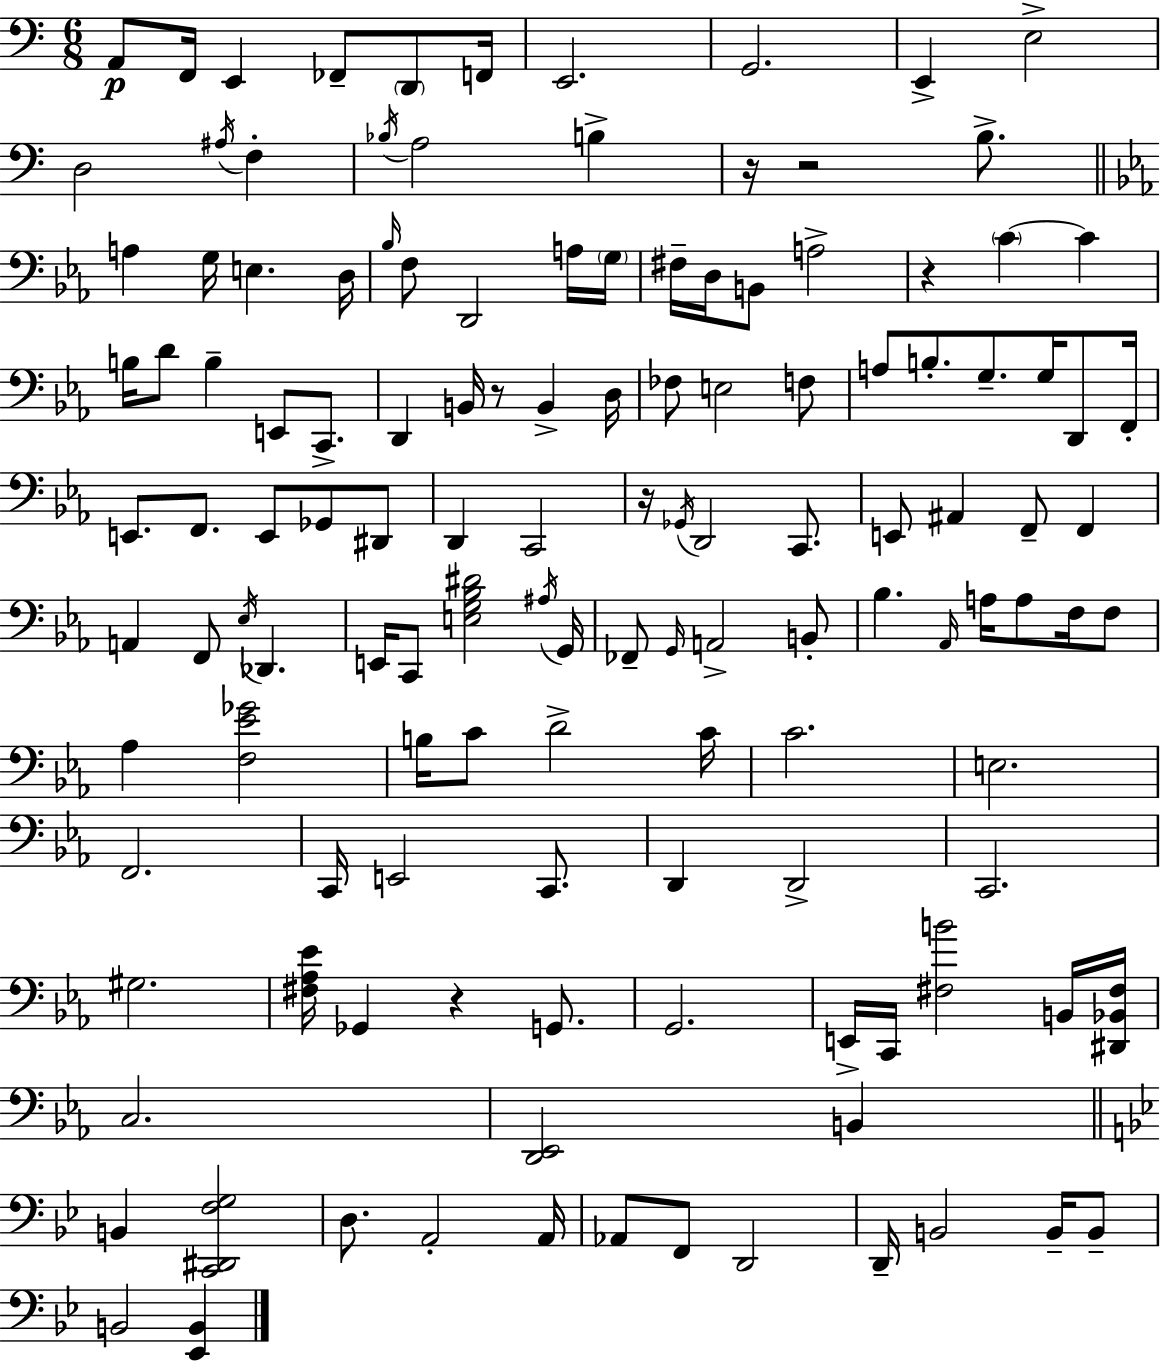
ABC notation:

X:1
T:
M:6/8
L:1/8
K:C clef=bass
!p!A,, F,,/2 E,,2 !tenuto!_F,, D,, =F,,/2 | E,,6 | G,,6 | !accent!E,,2 !accent!E,4 |
D,4 {/^A,/2} .F,2 | {/_B,/2} A,4 !accent!=B,2 | z/2 z4 !accent!B,3/2 ||
K:Eb clef=bass
=A,2 G,/2 =E,3 D,/2 | {B,/2} F, D,,4 =A,/2 G,/2 | !tenuto!^F,/2 D,/2 =B,, !accent!=A,4 | z2 C2- C2 |
=B,/2 D !tenuto!=B,2 =E,, !accent!C,,3/2 | D,,2 =B,,/2 z !accent!=B,,2 D,/2 | _F, =E,4 =F, | =A, .=B,3/2 !tenuto!G,3/2 G,/2 D,, .F,,/2 |
=E,,3/2 F,,3/2 =E,, _G,, ^D,, | D,,2 C,,4 | z/2 {/_G,,/2} D,,4 C,,3/2 | =E,, ^A,,2 !tenuto!F,, F,,2 |
=A,,2 F,, {/E,/2} _D,,3 | =E,,/2 C,, [=E,G,B,^D]4 {/^A,/2} G,,/2 | !tenuto!_F,, {G,,/2} !accent!=A,,4 .=B,, | B,3 {A,,/2} =A,/2 =A, F,/2 F, |
A,2 [F,E_G]4 | =B,/2 C !accent!D4 C/2 | C6 | =E,6 |
F,,6 | C,,/2 =E,,4 C,,3/2 | D,,2 !accent!D,,4 | C,,6 |
^G,6 | [^F,A,E]/2 _G,,2 z2 =G,,3/2 | G,,6 | !accent!=E,,/2 C,,/2 [^F,=B]4 =B,,/2 [^D,,_B,,^F,]/2 |
C,6 | [D,,E,,]4 =B,,2 ||
K:Gm clef=bass
=B,,2 [C,,^D,,F,G,]4 | D,3/2 .A,,4 A,,/2 | _A,, F,, D,,4 | !tenuto!D,,/2 =B,,4 !tenuto!=B,,/2 !tenuto!=B,, |
=B,,4 [E,,=B,,]2 |]